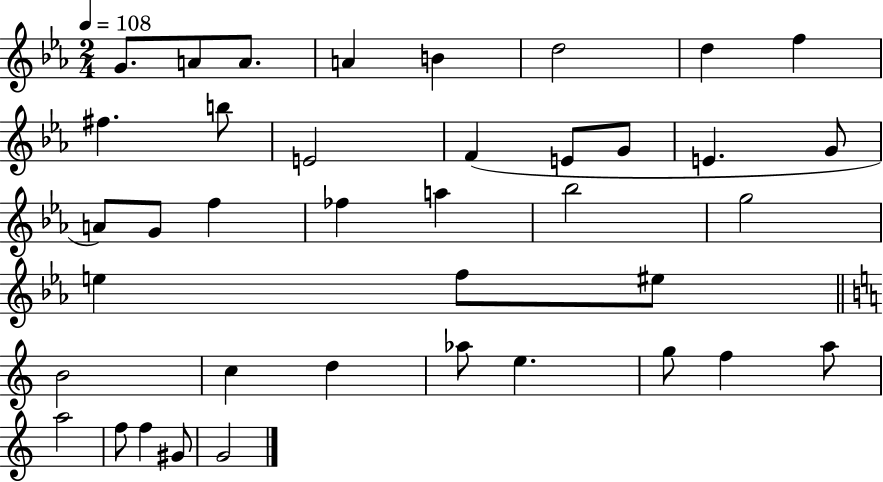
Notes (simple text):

G4/e. A4/e A4/e. A4/q B4/q D5/h D5/q F5/q F#5/q. B5/e E4/h F4/q E4/e G4/e E4/q. G4/e A4/e G4/e F5/q Fb5/q A5/q Bb5/h G5/h E5/q F5/e E#5/e B4/h C5/q D5/q Ab5/e E5/q. G5/e F5/q A5/e A5/h F5/e F5/q G#4/e G4/h